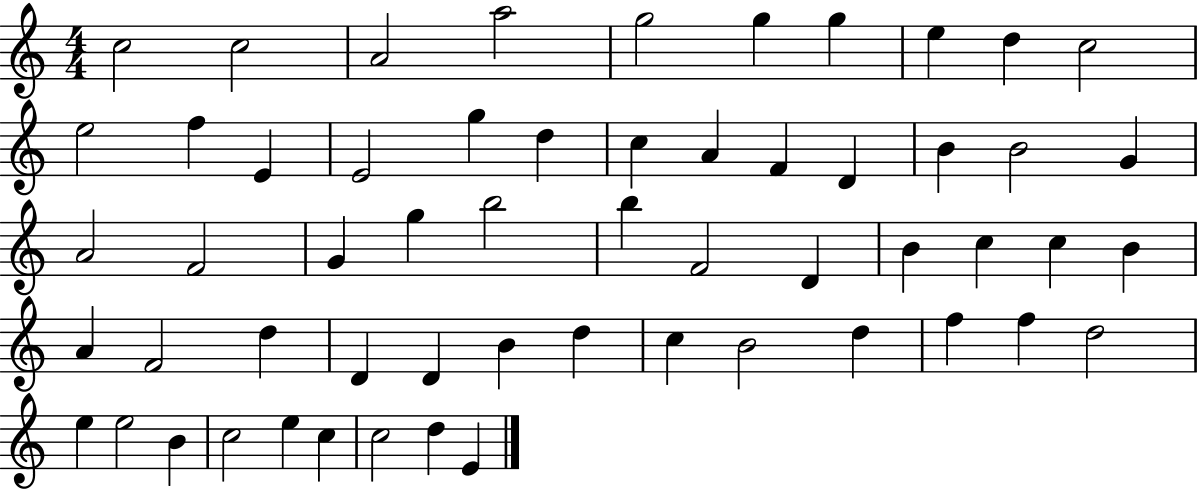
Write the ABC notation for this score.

X:1
T:
M:4/4
L:1/8
K:C
c4 c4 | A4 a4 | g4 g2 g2 | e2 d2 c4 |
e4 f2 E2 | E4 g2 d2 | c2 A2 F2 D2 | B2 B4 G2 |
A4 F4 | G2 g2 b4 | b2 F4 D2 | B2 c2 c2 B2 |
A2 F4 d2 | D2 D2 B2 d2 | c2 B4 d2 | f2 f2 d4 |
e2 e4 B2 | c4 e2 c2 | c4 d2 E2 |]